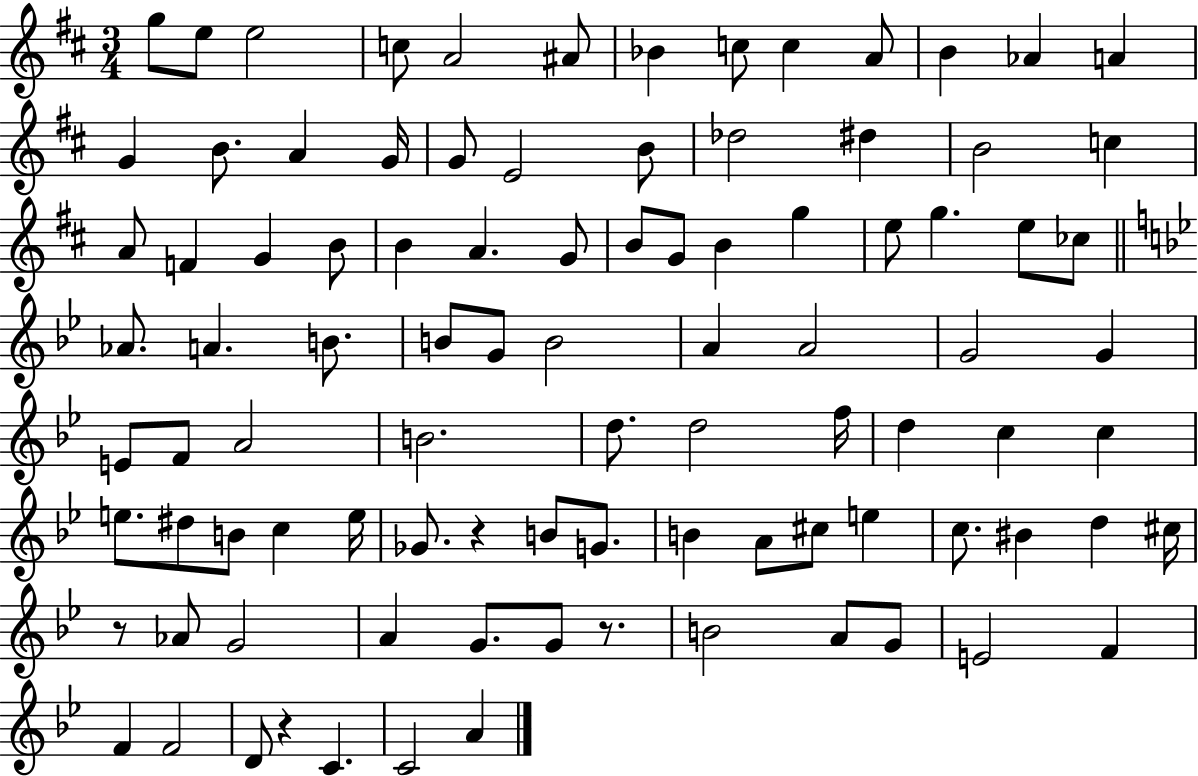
{
  \clef treble
  \numericTimeSignature
  \time 3/4
  \key d \major
  g''8 e''8 e''2 | c''8 a'2 ais'8 | bes'4 c''8 c''4 a'8 | b'4 aes'4 a'4 | \break g'4 b'8. a'4 g'16 | g'8 e'2 b'8 | des''2 dis''4 | b'2 c''4 | \break a'8 f'4 g'4 b'8 | b'4 a'4. g'8 | b'8 g'8 b'4 g''4 | e''8 g''4. e''8 ces''8 | \break \bar "||" \break \key bes \major aes'8. a'4. b'8. | b'8 g'8 b'2 | a'4 a'2 | g'2 g'4 | \break e'8 f'8 a'2 | b'2. | d''8. d''2 f''16 | d''4 c''4 c''4 | \break e''8. dis''8 b'8 c''4 e''16 | ges'8. r4 b'8 g'8. | b'4 a'8 cis''8 e''4 | c''8. bis'4 d''4 cis''16 | \break r8 aes'8 g'2 | a'4 g'8. g'8 r8. | b'2 a'8 g'8 | e'2 f'4 | \break f'4 f'2 | d'8 r4 c'4. | c'2 a'4 | \bar "|."
}